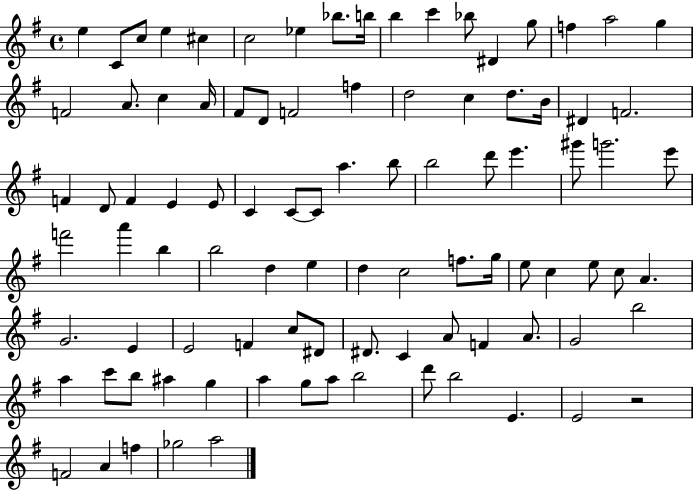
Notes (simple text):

E5/q C4/e C5/e E5/q C#5/q C5/h Eb5/q Bb5/e. B5/s B5/q C6/q Bb5/e D#4/q G5/e F5/q A5/h G5/q F4/h A4/e. C5/q A4/s F#4/e D4/e F4/h F5/q D5/h C5/q D5/e. B4/s D#4/q F4/h. F4/q D4/e F4/q E4/q E4/e C4/q C4/e C4/e A5/q. B5/e B5/h D6/e E6/q. G#6/e G6/h. E6/e F6/h A6/q B5/q B5/h D5/q E5/q D5/q C5/h F5/e. G5/s E5/e C5/q E5/e C5/e A4/q. G4/h. E4/q E4/h F4/q C5/e D#4/e D#4/e. C4/q A4/e F4/q A4/e. G4/h B5/h A5/q C6/e B5/e A#5/q G5/q A5/q G5/e A5/e B5/h D6/e B5/h E4/q. E4/h R/h F4/h A4/q F5/q Gb5/h A5/h